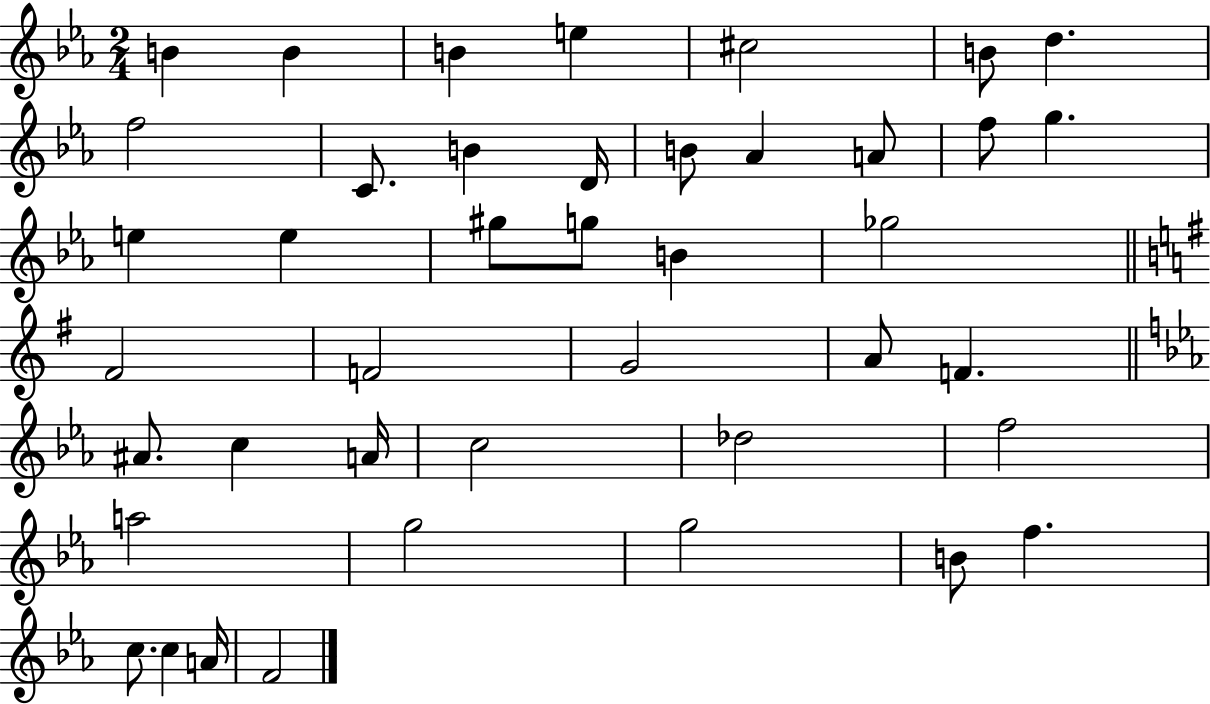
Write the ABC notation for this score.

X:1
T:
M:2/4
L:1/8
K:Eb
=B2 =B2 | =B2 =e2 | ^c4 | =B d3 |
f4 | C3/2 =B2 D/2 | =B A2 =A | f g3 |
=e2 =e2 | ^g =g =B2 | _g4 ||
K:G
F4 | =F4 | G4 | A =F3 ||
K:Eb
^A3/2 c2 =A/2 | c4 | _d4 | f4 |
=a4 | g4 | g4 | =B f3 |
c3/2 c2 =A/2 | F4 |]